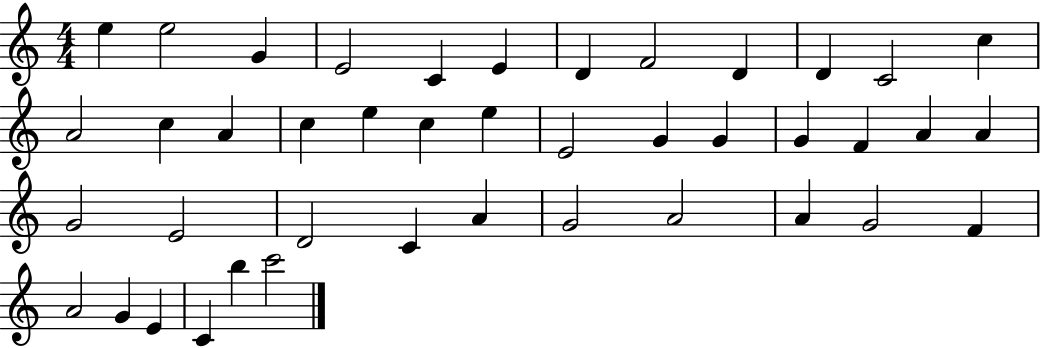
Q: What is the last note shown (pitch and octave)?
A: C6